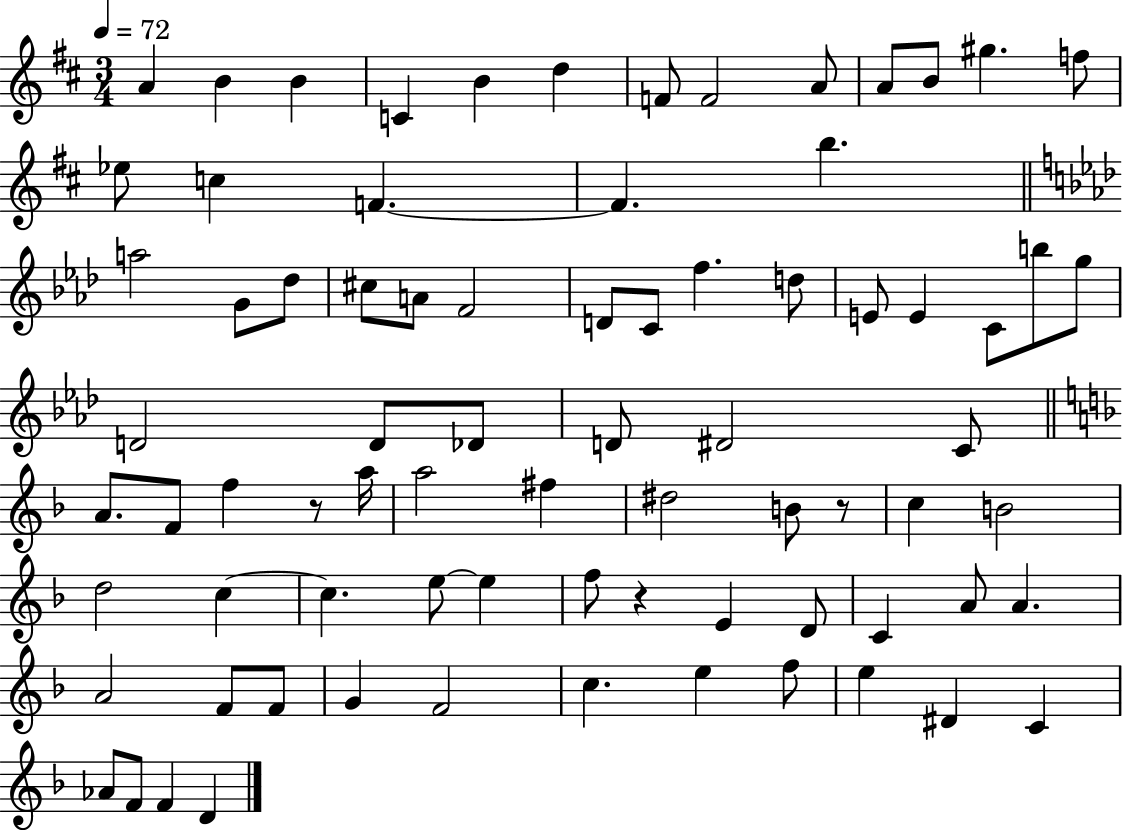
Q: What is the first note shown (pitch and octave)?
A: A4